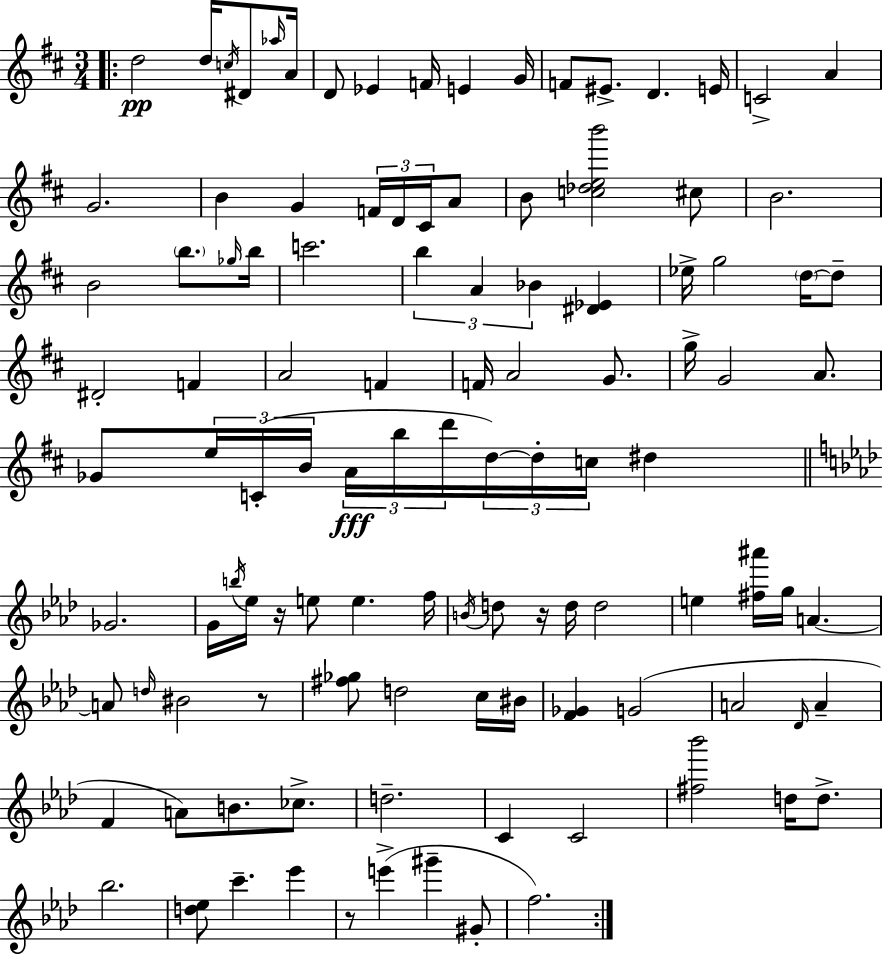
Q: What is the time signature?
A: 3/4